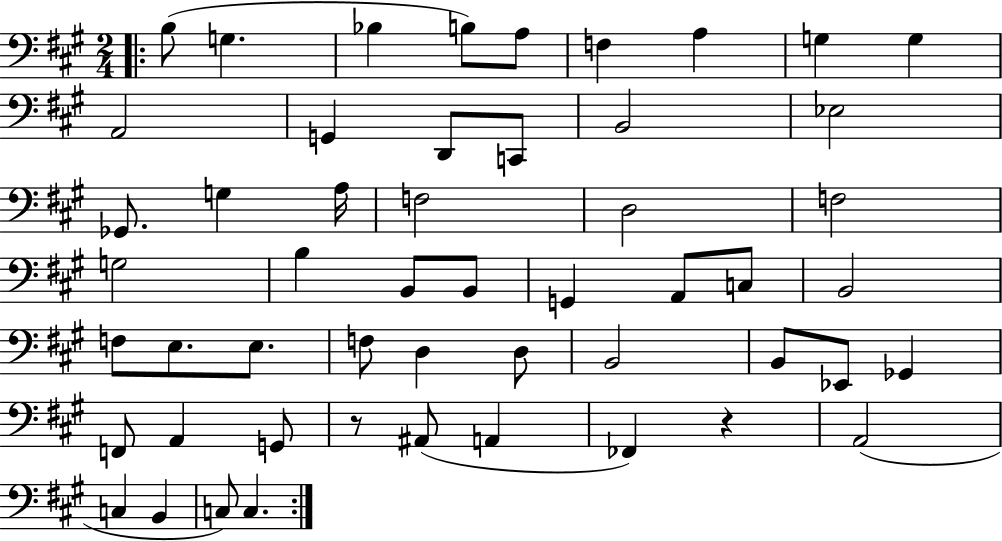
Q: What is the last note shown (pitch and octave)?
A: C3